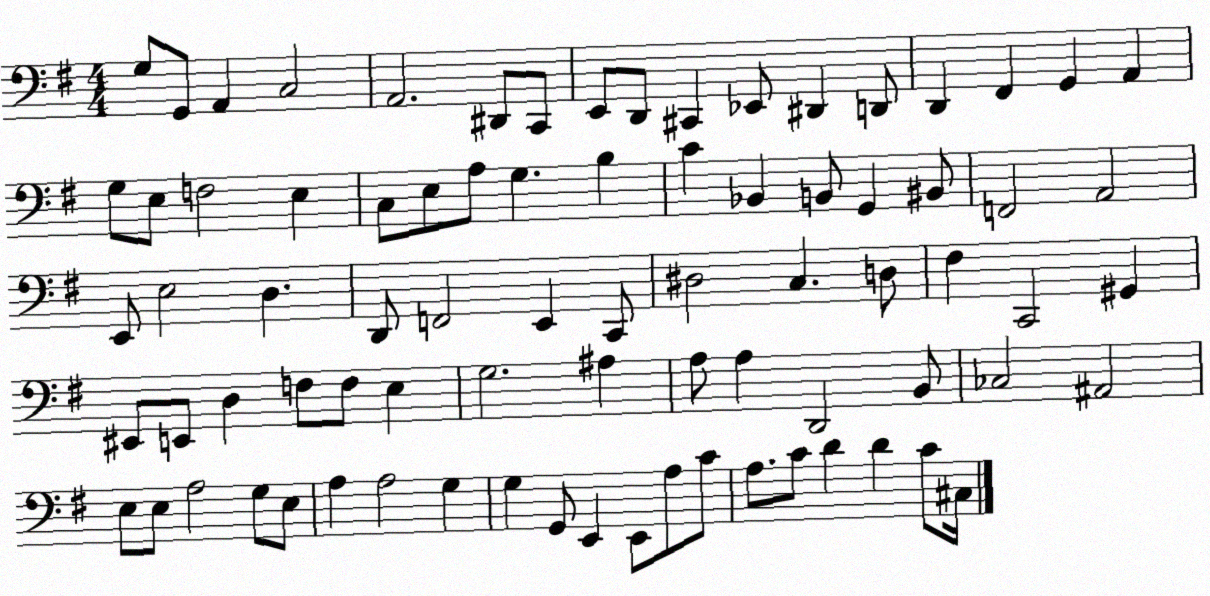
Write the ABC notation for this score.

X:1
T:
M:4/4
L:1/8
K:G clef=bass
G, G,, A,,2 C,4 | A,,6 ^D,, C,, | E,, D,, ^C,,2 _E,, ^D,,2 =D,, | D,,2 F,,2 G,,2 A,,2 |
G, E, =F,4 E,2 | C, E, A, G,3 B,2 | C2 _B,,2 =B,, G,,2 ^B,, | =F,,4 A,,4 |
E,, E,4 D,3 | D,, =F,,4 E,,2 C,, | ^D,4 C,3 =D, | F,2 C,,4 ^G,,2 |
^E,, =E,, D,2 =F, =F, =E,2 | G,6 ^A,2 | A, A,2 D,,4 B,, | _C,4 ^A,,4 |
E, E, A,4 G, E, | A,2 A,4 G,2 | G,2 G,, E,,2 E,, A, C | A,3/2 C D2 D2 C ^C,/2 |]